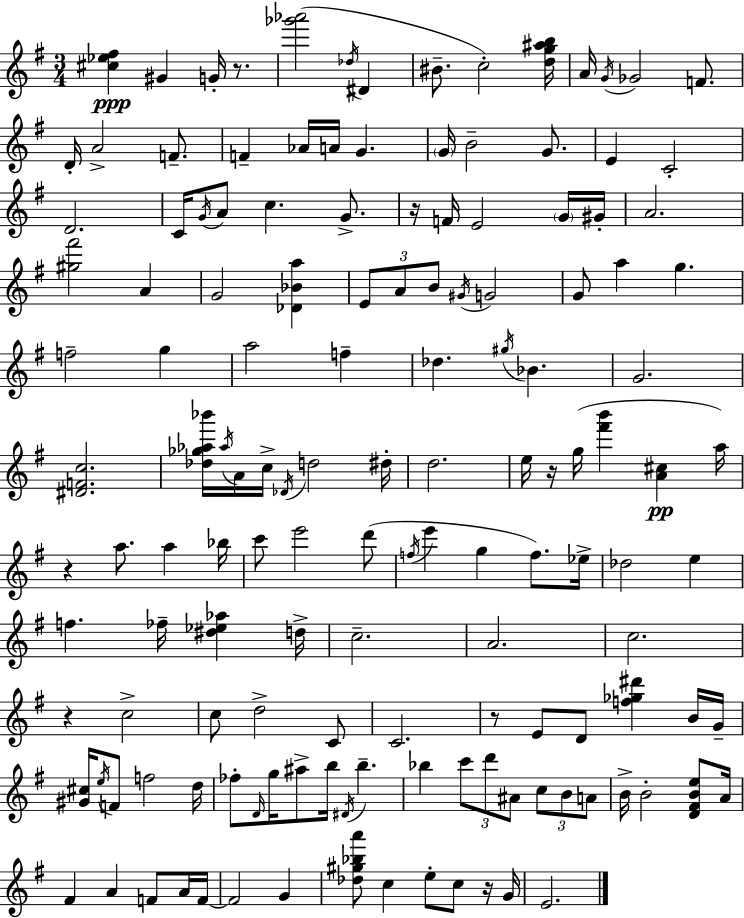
{
  \clef treble
  \numericTimeSignature
  \time 3/4
  \key g \major
  <cis'' ees'' fis''>4\ppp gis'4 g'16-. r8. | <ges''' aes'''>2( \acciaccatura { des''16 } dis'4 | bis'8.-- c''2-.) <d'' g'' ais'' b''>16 | a'16 \acciaccatura { g'16 } ges'2 f'8. | \break d'16-. a'2-> f'8.-- | f'4-- aes'16 a'16 g'4. | \parenthesize g'16 b'2-- g'8. | e'4 c'2-. | \break d'2. | c'16 \acciaccatura { g'16 } a'8 c''4. g'8.-> | r16 f'16 e'2 \parenthesize g'16 gis'16-. | a'2. | \break <gis'' fis'''>2 a'4 | g'2 <des' bes' a''>4 | \tuplet 3/2 { e'8 a'8 b'8 } \acciaccatura { gis'16 } g'2 | g'8 a''4 g''4. | \break f''2-- g''4 | a''2 f''4-- | des''4. \acciaccatura { gis''16 } bes'4. | g'2. | \break <dis' f' c''>2. | <des'' ges'' aes'' bes'''>16 \acciaccatura { aes''16 } a'16 c''16-> \acciaccatura { des'16 } d''2 dis''16-. | d''2. | e''16 r16 g''16( <fis''' b'''>4 <a' cis''>4\pp a''16) | \break r4 a''8. a''4 bes''16 | c'''8 e'''2 d'''8( | \acciaccatura { f''16 } e'''4 g''4 f''8.) ees''16-> | des''2 e''4 | \break f''4. fes''16-- <dis'' ees'' aes''>4 d''16-> | c''2.-- | a'2. | c''2. | \break r4 c''2-> | c''8 d''2-> c'8 | c'2. | r8 e'8 d'8 <f'' ges'' dis'''>4 b'16 g'16-- | \break <gis' cis''>16 \acciaccatura { e''16 } f'8 f''2 d''16 | fes''8-. \grace { d'16 } g''16 ais''8-> b''16 \acciaccatura { dis'16 } b''4.-- | bes''4 \tuplet 3/2 { c'''8 d'''8 ais'8 } \tuplet 3/2 { c''8 b'8 a'8 } | b'16-> b'2-. <d' fis' b' e''>8 a'16 | \break fis'4 a'4 f'8 a'16 f'16~ | f'2 g'4 | <des'' gis'' bes'' a'''>8 c''4 e''8-. c''8 r16 g'16 | e'2. | \break \bar "|."
}